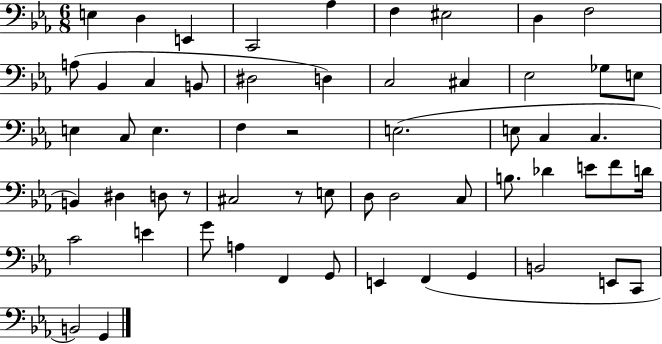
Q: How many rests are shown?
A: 3